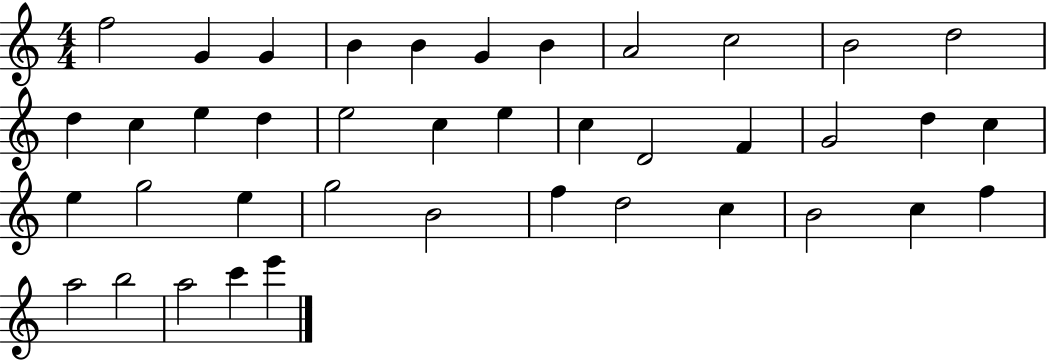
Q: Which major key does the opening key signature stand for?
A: C major